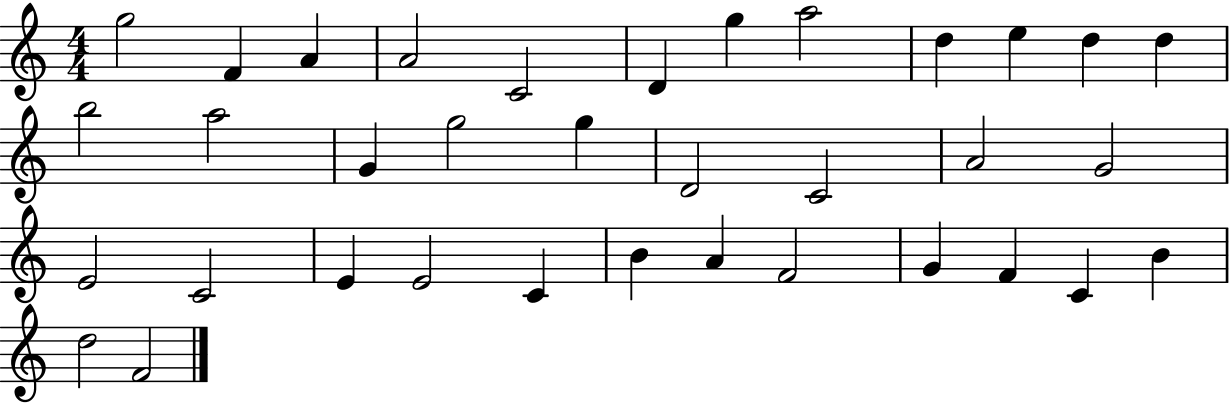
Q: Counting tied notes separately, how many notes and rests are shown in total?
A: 35